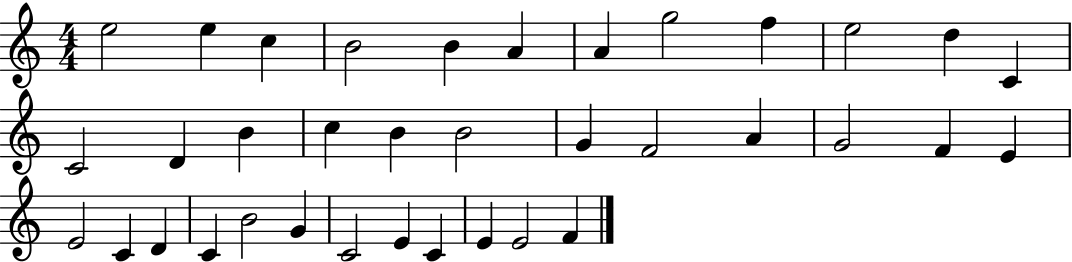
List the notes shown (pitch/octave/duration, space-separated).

E5/h E5/q C5/q B4/h B4/q A4/q A4/q G5/h F5/q E5/h D5/q C4/q C4/h D4/q B4/q C5/q B4/q B4/h G4/q F4/h A4/q G4/h F4/q E4/q E4/h C4/q D4/q C4/q B4/h G4/q C4/h E4/q C4/q E4/q E4/h F4/q